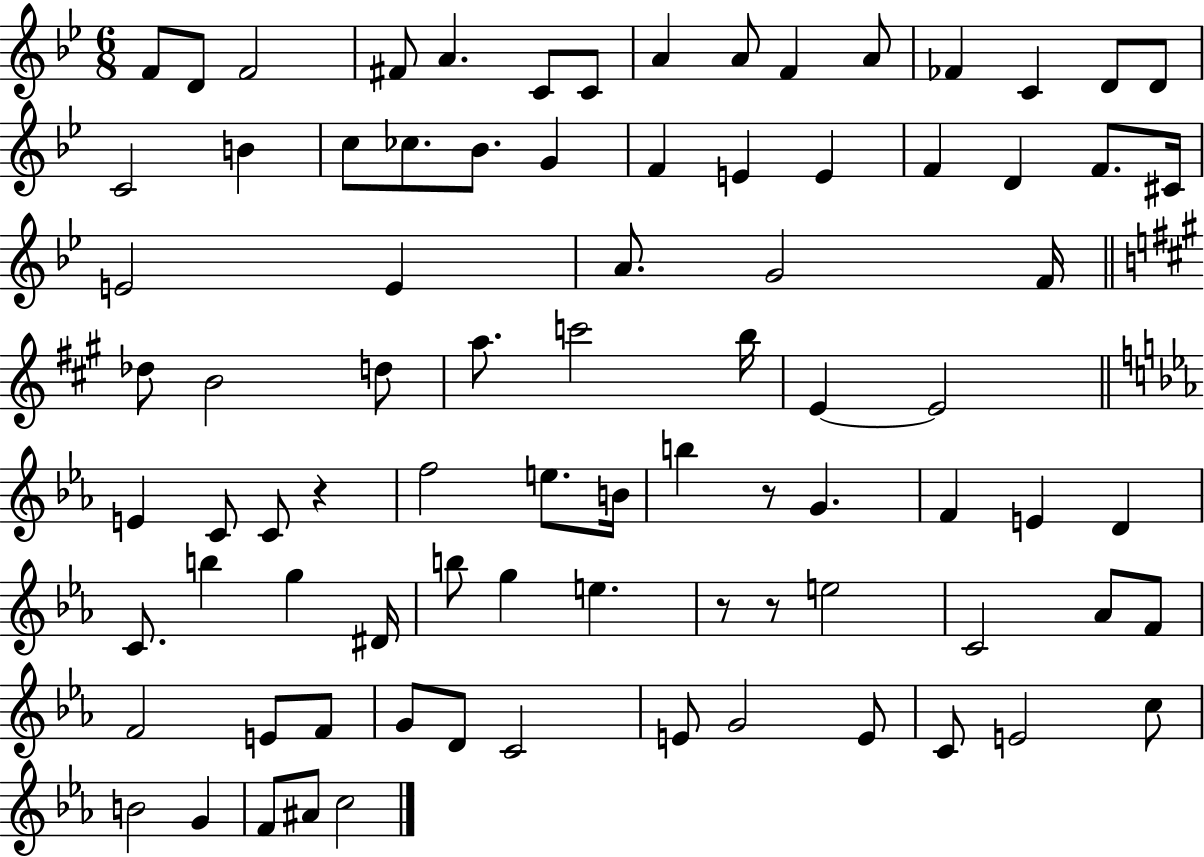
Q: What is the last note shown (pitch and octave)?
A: C5